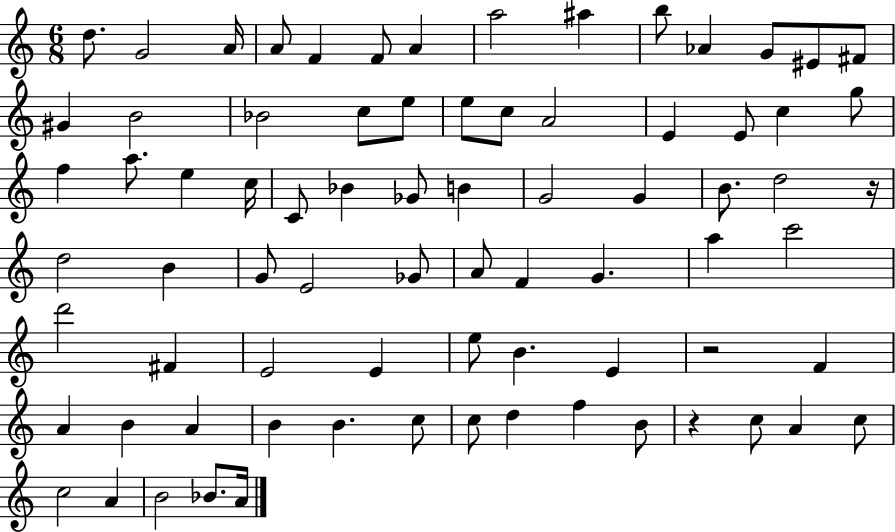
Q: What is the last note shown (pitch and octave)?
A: A4